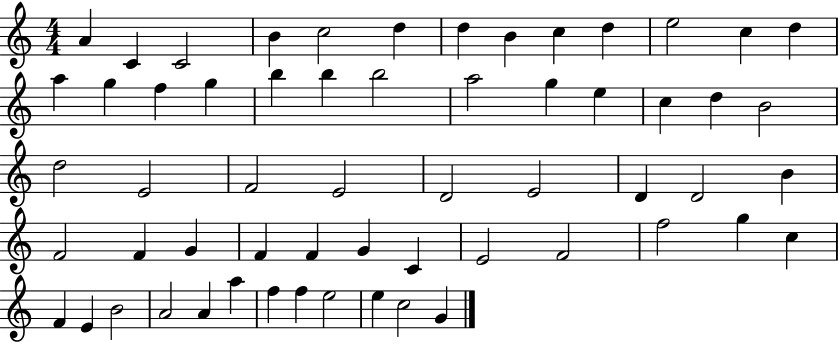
{
  \clef treble
  \numericTimeSignature
  \time 4/4
  \key c \major
  a'4 c'4 c'2 | b'4 c''2 d''4 | d''4 b'4 c''4 d''4 | e''2 c''4 d''4 | \break a''4 g''4 f''4 g''4 | b''4 b''4 b''2 | a''2 g''4 e''4 | c''4 d''4 b'2 | \break d''2 e'2 | f'2 e'2 | d'2 e'2 | d'4 d'2 b'4 | \break f'2 f'4 g'4 | f'4 f'4 g'4 c'4 | e'2 f'2 | f''2 g''4 c''4 | \break f'4 e'4 b'2 | a'2 a'4 a''4 | f''4 f''4 e''2 | e''4 c''2 g'4 | \break \bar "|."
}